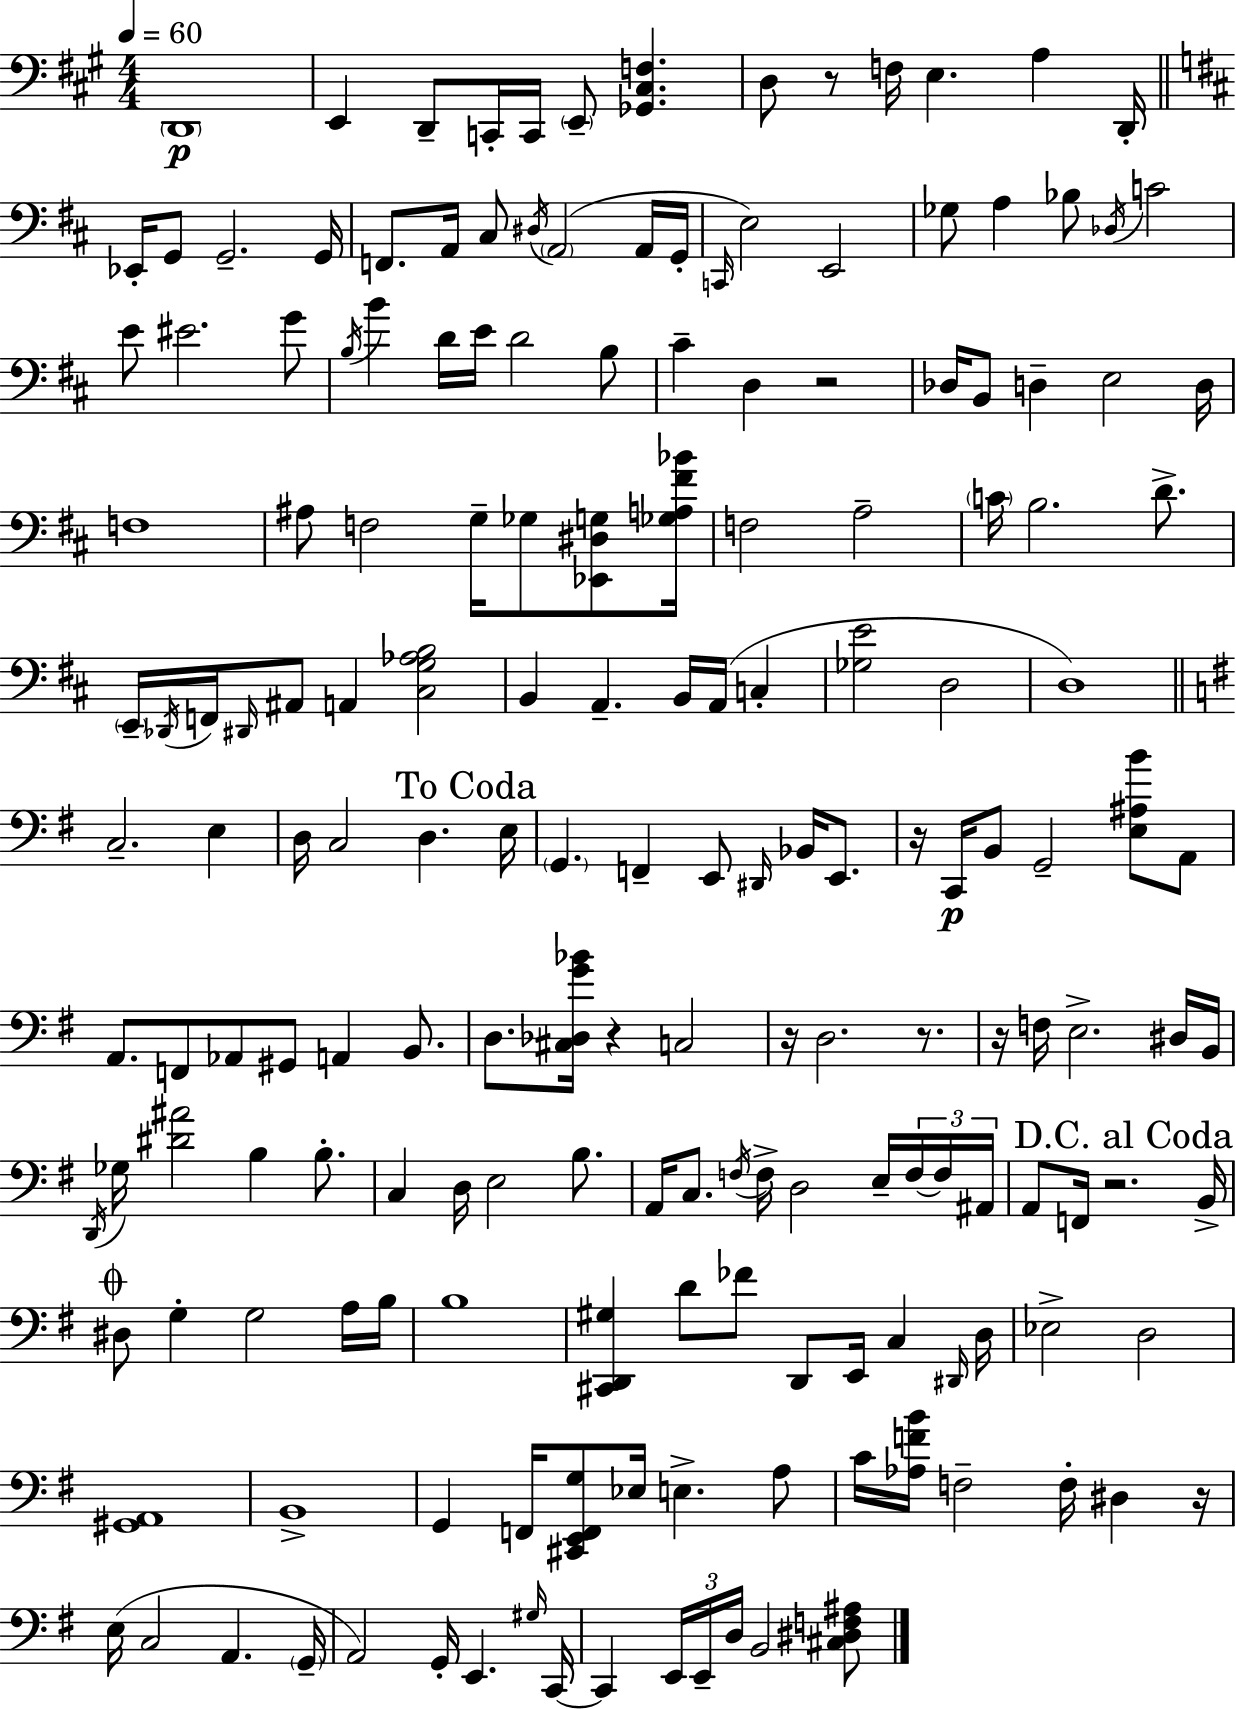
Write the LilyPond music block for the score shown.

{
  \clef bass
  \numericTimeSignature
  \time 4/4
  \key a \major
  \tempo 4 = 60
  \parenthesize d,1\p | e,4 d,8-- c,16-. c,16 \parenthesize e,8-- <ges, cis f>4. | d8 r8 f16 e4. a4 d,16-. | \bar "||" \break \key b \minor ees,16-. g,8 g,2.-- g,16 | f,8. a,16 cis8 \acciaccatura { dis16 } \parenthesize a,2( a,16 g,16-. | \grace { c,16 }) e2 e,2 | ges8 a4 bes8 \acciaccatura { des16 } c'2 | \break e'8 eis'2. g'8 | \acciaccatura { b16 } b'4 d'16 e'16 d'2 b8 | cis'4-- d4 r2 | des16 b,8 d4-- e2 d16 | \break f1 | ais8 f2 g16-- ges8 <ees, dis g>8 <ges a fis' bes'>16 | f2 a2-- | \parenthesize c'16 b2. d'8.-> | \break \parenthesize e,16-- \acciaccatura { des,16 } f,16 \grace { dis,16 } ais,8 a,4 <cis g aes b>2 | b,4 a,4.-- b,16 a,16( c4-. | <ges e'>2 d2 | d1) | \break \bar "||" \break \key g \major c2.-- e4 | d16 c2 d4. e16 | \once \override Score.RehearsalMark.break-visibility = #begin-of-line-invisible \once \override Score.RehearsalMark.self-alignment-X = #RIGHT \mark "To Coda" \parenthesize g,4. f,4-- e,8 \grace { dis,16 } bes,16 e,8. | r16 c,16\p b,8 g,2-- <e ais b'>8 a,8 | \break a,8. f,8 aes,8 gis,8 a,4 b,8. | d8. <cis des g' bes'>16 r4 c2 | r16 d2. r8. | r16 f16 e2.-> dis16 b,16 | \break \acciaccatura { d,16 } ges16 <dis' ais'>2 b4 b8.-. | c4 d16 e2 b8. | a,16 c8. \acciaccatura { f16 } f16-> d2 e16-- \tuplet 3/2 { f16~ f16 ais,16 } | a,8 f,16 r2. b,16-> | \break \once \override Score.RehearsalMark.break-visibility = #begin-of-line-invisible \once \override Score.RehearsalMark.self-alignment-X = #RIGHT \mark "D.C. al Coda" <>^\markup { \musicglyph "scripts.coda" } dis8 g4-. g2 a16 b16 | b1 | <cis, d, gis>4 d'8 fes'8 d,8 e,16 c4 \grace { dis,16 } d16 | ees2-> d2 | \break <gis, a,>1 | b,1-> | g,4 f,16 <cis, e, f, g>8 ees16 e4.-> a8 | c'16 <aes f' b'>16 f2-- f16-. dis4 r16 | \break e16( c2 a,4. \parenthesize g,16-- | a,2) g,16-. e,4. \grace { gis16 } c,16~ | c,4 \tuplet 3/2 { e,16 e,16-- d16 } b,2 <cis dis f ais>8 | \bar "|."
}